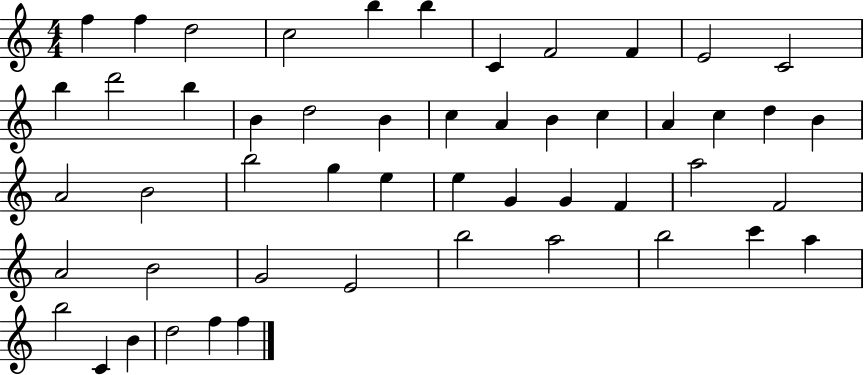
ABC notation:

X:1
T:
M:4/4
L:1/8
K:C
f2 f2 d4 | c4 b2 b2 | C2 F4 F2 | E4 C4 |
b2 d'4 b2 | B2 d4 B2 | c2 A2 B2 c2 | A2 c2 d2 B2 |
A4 B4 | b4 g2 e2 | e2 G2 G2 F2 | a4 F4 |
A4 B4 | G4 E4 | b4 a4 | b4 c'2 a2 |
b4 C2 B2 | d4 f2 f2 |]